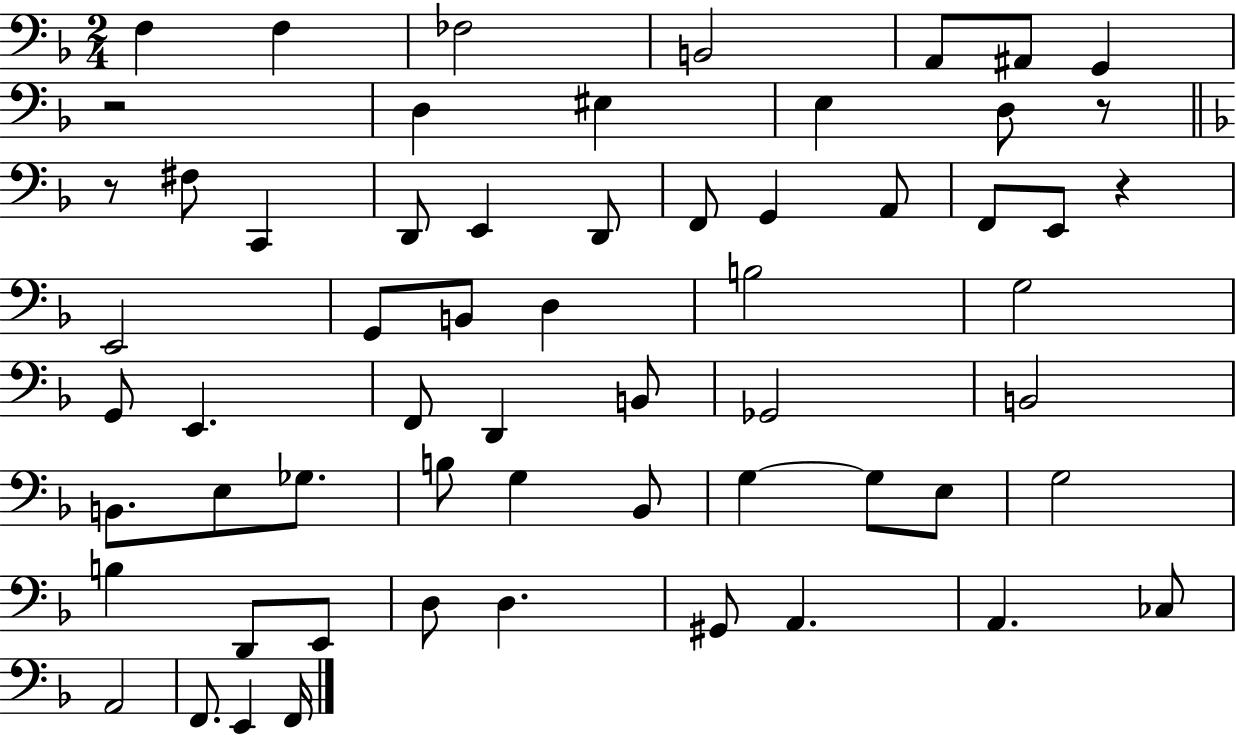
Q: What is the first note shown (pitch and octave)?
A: F3